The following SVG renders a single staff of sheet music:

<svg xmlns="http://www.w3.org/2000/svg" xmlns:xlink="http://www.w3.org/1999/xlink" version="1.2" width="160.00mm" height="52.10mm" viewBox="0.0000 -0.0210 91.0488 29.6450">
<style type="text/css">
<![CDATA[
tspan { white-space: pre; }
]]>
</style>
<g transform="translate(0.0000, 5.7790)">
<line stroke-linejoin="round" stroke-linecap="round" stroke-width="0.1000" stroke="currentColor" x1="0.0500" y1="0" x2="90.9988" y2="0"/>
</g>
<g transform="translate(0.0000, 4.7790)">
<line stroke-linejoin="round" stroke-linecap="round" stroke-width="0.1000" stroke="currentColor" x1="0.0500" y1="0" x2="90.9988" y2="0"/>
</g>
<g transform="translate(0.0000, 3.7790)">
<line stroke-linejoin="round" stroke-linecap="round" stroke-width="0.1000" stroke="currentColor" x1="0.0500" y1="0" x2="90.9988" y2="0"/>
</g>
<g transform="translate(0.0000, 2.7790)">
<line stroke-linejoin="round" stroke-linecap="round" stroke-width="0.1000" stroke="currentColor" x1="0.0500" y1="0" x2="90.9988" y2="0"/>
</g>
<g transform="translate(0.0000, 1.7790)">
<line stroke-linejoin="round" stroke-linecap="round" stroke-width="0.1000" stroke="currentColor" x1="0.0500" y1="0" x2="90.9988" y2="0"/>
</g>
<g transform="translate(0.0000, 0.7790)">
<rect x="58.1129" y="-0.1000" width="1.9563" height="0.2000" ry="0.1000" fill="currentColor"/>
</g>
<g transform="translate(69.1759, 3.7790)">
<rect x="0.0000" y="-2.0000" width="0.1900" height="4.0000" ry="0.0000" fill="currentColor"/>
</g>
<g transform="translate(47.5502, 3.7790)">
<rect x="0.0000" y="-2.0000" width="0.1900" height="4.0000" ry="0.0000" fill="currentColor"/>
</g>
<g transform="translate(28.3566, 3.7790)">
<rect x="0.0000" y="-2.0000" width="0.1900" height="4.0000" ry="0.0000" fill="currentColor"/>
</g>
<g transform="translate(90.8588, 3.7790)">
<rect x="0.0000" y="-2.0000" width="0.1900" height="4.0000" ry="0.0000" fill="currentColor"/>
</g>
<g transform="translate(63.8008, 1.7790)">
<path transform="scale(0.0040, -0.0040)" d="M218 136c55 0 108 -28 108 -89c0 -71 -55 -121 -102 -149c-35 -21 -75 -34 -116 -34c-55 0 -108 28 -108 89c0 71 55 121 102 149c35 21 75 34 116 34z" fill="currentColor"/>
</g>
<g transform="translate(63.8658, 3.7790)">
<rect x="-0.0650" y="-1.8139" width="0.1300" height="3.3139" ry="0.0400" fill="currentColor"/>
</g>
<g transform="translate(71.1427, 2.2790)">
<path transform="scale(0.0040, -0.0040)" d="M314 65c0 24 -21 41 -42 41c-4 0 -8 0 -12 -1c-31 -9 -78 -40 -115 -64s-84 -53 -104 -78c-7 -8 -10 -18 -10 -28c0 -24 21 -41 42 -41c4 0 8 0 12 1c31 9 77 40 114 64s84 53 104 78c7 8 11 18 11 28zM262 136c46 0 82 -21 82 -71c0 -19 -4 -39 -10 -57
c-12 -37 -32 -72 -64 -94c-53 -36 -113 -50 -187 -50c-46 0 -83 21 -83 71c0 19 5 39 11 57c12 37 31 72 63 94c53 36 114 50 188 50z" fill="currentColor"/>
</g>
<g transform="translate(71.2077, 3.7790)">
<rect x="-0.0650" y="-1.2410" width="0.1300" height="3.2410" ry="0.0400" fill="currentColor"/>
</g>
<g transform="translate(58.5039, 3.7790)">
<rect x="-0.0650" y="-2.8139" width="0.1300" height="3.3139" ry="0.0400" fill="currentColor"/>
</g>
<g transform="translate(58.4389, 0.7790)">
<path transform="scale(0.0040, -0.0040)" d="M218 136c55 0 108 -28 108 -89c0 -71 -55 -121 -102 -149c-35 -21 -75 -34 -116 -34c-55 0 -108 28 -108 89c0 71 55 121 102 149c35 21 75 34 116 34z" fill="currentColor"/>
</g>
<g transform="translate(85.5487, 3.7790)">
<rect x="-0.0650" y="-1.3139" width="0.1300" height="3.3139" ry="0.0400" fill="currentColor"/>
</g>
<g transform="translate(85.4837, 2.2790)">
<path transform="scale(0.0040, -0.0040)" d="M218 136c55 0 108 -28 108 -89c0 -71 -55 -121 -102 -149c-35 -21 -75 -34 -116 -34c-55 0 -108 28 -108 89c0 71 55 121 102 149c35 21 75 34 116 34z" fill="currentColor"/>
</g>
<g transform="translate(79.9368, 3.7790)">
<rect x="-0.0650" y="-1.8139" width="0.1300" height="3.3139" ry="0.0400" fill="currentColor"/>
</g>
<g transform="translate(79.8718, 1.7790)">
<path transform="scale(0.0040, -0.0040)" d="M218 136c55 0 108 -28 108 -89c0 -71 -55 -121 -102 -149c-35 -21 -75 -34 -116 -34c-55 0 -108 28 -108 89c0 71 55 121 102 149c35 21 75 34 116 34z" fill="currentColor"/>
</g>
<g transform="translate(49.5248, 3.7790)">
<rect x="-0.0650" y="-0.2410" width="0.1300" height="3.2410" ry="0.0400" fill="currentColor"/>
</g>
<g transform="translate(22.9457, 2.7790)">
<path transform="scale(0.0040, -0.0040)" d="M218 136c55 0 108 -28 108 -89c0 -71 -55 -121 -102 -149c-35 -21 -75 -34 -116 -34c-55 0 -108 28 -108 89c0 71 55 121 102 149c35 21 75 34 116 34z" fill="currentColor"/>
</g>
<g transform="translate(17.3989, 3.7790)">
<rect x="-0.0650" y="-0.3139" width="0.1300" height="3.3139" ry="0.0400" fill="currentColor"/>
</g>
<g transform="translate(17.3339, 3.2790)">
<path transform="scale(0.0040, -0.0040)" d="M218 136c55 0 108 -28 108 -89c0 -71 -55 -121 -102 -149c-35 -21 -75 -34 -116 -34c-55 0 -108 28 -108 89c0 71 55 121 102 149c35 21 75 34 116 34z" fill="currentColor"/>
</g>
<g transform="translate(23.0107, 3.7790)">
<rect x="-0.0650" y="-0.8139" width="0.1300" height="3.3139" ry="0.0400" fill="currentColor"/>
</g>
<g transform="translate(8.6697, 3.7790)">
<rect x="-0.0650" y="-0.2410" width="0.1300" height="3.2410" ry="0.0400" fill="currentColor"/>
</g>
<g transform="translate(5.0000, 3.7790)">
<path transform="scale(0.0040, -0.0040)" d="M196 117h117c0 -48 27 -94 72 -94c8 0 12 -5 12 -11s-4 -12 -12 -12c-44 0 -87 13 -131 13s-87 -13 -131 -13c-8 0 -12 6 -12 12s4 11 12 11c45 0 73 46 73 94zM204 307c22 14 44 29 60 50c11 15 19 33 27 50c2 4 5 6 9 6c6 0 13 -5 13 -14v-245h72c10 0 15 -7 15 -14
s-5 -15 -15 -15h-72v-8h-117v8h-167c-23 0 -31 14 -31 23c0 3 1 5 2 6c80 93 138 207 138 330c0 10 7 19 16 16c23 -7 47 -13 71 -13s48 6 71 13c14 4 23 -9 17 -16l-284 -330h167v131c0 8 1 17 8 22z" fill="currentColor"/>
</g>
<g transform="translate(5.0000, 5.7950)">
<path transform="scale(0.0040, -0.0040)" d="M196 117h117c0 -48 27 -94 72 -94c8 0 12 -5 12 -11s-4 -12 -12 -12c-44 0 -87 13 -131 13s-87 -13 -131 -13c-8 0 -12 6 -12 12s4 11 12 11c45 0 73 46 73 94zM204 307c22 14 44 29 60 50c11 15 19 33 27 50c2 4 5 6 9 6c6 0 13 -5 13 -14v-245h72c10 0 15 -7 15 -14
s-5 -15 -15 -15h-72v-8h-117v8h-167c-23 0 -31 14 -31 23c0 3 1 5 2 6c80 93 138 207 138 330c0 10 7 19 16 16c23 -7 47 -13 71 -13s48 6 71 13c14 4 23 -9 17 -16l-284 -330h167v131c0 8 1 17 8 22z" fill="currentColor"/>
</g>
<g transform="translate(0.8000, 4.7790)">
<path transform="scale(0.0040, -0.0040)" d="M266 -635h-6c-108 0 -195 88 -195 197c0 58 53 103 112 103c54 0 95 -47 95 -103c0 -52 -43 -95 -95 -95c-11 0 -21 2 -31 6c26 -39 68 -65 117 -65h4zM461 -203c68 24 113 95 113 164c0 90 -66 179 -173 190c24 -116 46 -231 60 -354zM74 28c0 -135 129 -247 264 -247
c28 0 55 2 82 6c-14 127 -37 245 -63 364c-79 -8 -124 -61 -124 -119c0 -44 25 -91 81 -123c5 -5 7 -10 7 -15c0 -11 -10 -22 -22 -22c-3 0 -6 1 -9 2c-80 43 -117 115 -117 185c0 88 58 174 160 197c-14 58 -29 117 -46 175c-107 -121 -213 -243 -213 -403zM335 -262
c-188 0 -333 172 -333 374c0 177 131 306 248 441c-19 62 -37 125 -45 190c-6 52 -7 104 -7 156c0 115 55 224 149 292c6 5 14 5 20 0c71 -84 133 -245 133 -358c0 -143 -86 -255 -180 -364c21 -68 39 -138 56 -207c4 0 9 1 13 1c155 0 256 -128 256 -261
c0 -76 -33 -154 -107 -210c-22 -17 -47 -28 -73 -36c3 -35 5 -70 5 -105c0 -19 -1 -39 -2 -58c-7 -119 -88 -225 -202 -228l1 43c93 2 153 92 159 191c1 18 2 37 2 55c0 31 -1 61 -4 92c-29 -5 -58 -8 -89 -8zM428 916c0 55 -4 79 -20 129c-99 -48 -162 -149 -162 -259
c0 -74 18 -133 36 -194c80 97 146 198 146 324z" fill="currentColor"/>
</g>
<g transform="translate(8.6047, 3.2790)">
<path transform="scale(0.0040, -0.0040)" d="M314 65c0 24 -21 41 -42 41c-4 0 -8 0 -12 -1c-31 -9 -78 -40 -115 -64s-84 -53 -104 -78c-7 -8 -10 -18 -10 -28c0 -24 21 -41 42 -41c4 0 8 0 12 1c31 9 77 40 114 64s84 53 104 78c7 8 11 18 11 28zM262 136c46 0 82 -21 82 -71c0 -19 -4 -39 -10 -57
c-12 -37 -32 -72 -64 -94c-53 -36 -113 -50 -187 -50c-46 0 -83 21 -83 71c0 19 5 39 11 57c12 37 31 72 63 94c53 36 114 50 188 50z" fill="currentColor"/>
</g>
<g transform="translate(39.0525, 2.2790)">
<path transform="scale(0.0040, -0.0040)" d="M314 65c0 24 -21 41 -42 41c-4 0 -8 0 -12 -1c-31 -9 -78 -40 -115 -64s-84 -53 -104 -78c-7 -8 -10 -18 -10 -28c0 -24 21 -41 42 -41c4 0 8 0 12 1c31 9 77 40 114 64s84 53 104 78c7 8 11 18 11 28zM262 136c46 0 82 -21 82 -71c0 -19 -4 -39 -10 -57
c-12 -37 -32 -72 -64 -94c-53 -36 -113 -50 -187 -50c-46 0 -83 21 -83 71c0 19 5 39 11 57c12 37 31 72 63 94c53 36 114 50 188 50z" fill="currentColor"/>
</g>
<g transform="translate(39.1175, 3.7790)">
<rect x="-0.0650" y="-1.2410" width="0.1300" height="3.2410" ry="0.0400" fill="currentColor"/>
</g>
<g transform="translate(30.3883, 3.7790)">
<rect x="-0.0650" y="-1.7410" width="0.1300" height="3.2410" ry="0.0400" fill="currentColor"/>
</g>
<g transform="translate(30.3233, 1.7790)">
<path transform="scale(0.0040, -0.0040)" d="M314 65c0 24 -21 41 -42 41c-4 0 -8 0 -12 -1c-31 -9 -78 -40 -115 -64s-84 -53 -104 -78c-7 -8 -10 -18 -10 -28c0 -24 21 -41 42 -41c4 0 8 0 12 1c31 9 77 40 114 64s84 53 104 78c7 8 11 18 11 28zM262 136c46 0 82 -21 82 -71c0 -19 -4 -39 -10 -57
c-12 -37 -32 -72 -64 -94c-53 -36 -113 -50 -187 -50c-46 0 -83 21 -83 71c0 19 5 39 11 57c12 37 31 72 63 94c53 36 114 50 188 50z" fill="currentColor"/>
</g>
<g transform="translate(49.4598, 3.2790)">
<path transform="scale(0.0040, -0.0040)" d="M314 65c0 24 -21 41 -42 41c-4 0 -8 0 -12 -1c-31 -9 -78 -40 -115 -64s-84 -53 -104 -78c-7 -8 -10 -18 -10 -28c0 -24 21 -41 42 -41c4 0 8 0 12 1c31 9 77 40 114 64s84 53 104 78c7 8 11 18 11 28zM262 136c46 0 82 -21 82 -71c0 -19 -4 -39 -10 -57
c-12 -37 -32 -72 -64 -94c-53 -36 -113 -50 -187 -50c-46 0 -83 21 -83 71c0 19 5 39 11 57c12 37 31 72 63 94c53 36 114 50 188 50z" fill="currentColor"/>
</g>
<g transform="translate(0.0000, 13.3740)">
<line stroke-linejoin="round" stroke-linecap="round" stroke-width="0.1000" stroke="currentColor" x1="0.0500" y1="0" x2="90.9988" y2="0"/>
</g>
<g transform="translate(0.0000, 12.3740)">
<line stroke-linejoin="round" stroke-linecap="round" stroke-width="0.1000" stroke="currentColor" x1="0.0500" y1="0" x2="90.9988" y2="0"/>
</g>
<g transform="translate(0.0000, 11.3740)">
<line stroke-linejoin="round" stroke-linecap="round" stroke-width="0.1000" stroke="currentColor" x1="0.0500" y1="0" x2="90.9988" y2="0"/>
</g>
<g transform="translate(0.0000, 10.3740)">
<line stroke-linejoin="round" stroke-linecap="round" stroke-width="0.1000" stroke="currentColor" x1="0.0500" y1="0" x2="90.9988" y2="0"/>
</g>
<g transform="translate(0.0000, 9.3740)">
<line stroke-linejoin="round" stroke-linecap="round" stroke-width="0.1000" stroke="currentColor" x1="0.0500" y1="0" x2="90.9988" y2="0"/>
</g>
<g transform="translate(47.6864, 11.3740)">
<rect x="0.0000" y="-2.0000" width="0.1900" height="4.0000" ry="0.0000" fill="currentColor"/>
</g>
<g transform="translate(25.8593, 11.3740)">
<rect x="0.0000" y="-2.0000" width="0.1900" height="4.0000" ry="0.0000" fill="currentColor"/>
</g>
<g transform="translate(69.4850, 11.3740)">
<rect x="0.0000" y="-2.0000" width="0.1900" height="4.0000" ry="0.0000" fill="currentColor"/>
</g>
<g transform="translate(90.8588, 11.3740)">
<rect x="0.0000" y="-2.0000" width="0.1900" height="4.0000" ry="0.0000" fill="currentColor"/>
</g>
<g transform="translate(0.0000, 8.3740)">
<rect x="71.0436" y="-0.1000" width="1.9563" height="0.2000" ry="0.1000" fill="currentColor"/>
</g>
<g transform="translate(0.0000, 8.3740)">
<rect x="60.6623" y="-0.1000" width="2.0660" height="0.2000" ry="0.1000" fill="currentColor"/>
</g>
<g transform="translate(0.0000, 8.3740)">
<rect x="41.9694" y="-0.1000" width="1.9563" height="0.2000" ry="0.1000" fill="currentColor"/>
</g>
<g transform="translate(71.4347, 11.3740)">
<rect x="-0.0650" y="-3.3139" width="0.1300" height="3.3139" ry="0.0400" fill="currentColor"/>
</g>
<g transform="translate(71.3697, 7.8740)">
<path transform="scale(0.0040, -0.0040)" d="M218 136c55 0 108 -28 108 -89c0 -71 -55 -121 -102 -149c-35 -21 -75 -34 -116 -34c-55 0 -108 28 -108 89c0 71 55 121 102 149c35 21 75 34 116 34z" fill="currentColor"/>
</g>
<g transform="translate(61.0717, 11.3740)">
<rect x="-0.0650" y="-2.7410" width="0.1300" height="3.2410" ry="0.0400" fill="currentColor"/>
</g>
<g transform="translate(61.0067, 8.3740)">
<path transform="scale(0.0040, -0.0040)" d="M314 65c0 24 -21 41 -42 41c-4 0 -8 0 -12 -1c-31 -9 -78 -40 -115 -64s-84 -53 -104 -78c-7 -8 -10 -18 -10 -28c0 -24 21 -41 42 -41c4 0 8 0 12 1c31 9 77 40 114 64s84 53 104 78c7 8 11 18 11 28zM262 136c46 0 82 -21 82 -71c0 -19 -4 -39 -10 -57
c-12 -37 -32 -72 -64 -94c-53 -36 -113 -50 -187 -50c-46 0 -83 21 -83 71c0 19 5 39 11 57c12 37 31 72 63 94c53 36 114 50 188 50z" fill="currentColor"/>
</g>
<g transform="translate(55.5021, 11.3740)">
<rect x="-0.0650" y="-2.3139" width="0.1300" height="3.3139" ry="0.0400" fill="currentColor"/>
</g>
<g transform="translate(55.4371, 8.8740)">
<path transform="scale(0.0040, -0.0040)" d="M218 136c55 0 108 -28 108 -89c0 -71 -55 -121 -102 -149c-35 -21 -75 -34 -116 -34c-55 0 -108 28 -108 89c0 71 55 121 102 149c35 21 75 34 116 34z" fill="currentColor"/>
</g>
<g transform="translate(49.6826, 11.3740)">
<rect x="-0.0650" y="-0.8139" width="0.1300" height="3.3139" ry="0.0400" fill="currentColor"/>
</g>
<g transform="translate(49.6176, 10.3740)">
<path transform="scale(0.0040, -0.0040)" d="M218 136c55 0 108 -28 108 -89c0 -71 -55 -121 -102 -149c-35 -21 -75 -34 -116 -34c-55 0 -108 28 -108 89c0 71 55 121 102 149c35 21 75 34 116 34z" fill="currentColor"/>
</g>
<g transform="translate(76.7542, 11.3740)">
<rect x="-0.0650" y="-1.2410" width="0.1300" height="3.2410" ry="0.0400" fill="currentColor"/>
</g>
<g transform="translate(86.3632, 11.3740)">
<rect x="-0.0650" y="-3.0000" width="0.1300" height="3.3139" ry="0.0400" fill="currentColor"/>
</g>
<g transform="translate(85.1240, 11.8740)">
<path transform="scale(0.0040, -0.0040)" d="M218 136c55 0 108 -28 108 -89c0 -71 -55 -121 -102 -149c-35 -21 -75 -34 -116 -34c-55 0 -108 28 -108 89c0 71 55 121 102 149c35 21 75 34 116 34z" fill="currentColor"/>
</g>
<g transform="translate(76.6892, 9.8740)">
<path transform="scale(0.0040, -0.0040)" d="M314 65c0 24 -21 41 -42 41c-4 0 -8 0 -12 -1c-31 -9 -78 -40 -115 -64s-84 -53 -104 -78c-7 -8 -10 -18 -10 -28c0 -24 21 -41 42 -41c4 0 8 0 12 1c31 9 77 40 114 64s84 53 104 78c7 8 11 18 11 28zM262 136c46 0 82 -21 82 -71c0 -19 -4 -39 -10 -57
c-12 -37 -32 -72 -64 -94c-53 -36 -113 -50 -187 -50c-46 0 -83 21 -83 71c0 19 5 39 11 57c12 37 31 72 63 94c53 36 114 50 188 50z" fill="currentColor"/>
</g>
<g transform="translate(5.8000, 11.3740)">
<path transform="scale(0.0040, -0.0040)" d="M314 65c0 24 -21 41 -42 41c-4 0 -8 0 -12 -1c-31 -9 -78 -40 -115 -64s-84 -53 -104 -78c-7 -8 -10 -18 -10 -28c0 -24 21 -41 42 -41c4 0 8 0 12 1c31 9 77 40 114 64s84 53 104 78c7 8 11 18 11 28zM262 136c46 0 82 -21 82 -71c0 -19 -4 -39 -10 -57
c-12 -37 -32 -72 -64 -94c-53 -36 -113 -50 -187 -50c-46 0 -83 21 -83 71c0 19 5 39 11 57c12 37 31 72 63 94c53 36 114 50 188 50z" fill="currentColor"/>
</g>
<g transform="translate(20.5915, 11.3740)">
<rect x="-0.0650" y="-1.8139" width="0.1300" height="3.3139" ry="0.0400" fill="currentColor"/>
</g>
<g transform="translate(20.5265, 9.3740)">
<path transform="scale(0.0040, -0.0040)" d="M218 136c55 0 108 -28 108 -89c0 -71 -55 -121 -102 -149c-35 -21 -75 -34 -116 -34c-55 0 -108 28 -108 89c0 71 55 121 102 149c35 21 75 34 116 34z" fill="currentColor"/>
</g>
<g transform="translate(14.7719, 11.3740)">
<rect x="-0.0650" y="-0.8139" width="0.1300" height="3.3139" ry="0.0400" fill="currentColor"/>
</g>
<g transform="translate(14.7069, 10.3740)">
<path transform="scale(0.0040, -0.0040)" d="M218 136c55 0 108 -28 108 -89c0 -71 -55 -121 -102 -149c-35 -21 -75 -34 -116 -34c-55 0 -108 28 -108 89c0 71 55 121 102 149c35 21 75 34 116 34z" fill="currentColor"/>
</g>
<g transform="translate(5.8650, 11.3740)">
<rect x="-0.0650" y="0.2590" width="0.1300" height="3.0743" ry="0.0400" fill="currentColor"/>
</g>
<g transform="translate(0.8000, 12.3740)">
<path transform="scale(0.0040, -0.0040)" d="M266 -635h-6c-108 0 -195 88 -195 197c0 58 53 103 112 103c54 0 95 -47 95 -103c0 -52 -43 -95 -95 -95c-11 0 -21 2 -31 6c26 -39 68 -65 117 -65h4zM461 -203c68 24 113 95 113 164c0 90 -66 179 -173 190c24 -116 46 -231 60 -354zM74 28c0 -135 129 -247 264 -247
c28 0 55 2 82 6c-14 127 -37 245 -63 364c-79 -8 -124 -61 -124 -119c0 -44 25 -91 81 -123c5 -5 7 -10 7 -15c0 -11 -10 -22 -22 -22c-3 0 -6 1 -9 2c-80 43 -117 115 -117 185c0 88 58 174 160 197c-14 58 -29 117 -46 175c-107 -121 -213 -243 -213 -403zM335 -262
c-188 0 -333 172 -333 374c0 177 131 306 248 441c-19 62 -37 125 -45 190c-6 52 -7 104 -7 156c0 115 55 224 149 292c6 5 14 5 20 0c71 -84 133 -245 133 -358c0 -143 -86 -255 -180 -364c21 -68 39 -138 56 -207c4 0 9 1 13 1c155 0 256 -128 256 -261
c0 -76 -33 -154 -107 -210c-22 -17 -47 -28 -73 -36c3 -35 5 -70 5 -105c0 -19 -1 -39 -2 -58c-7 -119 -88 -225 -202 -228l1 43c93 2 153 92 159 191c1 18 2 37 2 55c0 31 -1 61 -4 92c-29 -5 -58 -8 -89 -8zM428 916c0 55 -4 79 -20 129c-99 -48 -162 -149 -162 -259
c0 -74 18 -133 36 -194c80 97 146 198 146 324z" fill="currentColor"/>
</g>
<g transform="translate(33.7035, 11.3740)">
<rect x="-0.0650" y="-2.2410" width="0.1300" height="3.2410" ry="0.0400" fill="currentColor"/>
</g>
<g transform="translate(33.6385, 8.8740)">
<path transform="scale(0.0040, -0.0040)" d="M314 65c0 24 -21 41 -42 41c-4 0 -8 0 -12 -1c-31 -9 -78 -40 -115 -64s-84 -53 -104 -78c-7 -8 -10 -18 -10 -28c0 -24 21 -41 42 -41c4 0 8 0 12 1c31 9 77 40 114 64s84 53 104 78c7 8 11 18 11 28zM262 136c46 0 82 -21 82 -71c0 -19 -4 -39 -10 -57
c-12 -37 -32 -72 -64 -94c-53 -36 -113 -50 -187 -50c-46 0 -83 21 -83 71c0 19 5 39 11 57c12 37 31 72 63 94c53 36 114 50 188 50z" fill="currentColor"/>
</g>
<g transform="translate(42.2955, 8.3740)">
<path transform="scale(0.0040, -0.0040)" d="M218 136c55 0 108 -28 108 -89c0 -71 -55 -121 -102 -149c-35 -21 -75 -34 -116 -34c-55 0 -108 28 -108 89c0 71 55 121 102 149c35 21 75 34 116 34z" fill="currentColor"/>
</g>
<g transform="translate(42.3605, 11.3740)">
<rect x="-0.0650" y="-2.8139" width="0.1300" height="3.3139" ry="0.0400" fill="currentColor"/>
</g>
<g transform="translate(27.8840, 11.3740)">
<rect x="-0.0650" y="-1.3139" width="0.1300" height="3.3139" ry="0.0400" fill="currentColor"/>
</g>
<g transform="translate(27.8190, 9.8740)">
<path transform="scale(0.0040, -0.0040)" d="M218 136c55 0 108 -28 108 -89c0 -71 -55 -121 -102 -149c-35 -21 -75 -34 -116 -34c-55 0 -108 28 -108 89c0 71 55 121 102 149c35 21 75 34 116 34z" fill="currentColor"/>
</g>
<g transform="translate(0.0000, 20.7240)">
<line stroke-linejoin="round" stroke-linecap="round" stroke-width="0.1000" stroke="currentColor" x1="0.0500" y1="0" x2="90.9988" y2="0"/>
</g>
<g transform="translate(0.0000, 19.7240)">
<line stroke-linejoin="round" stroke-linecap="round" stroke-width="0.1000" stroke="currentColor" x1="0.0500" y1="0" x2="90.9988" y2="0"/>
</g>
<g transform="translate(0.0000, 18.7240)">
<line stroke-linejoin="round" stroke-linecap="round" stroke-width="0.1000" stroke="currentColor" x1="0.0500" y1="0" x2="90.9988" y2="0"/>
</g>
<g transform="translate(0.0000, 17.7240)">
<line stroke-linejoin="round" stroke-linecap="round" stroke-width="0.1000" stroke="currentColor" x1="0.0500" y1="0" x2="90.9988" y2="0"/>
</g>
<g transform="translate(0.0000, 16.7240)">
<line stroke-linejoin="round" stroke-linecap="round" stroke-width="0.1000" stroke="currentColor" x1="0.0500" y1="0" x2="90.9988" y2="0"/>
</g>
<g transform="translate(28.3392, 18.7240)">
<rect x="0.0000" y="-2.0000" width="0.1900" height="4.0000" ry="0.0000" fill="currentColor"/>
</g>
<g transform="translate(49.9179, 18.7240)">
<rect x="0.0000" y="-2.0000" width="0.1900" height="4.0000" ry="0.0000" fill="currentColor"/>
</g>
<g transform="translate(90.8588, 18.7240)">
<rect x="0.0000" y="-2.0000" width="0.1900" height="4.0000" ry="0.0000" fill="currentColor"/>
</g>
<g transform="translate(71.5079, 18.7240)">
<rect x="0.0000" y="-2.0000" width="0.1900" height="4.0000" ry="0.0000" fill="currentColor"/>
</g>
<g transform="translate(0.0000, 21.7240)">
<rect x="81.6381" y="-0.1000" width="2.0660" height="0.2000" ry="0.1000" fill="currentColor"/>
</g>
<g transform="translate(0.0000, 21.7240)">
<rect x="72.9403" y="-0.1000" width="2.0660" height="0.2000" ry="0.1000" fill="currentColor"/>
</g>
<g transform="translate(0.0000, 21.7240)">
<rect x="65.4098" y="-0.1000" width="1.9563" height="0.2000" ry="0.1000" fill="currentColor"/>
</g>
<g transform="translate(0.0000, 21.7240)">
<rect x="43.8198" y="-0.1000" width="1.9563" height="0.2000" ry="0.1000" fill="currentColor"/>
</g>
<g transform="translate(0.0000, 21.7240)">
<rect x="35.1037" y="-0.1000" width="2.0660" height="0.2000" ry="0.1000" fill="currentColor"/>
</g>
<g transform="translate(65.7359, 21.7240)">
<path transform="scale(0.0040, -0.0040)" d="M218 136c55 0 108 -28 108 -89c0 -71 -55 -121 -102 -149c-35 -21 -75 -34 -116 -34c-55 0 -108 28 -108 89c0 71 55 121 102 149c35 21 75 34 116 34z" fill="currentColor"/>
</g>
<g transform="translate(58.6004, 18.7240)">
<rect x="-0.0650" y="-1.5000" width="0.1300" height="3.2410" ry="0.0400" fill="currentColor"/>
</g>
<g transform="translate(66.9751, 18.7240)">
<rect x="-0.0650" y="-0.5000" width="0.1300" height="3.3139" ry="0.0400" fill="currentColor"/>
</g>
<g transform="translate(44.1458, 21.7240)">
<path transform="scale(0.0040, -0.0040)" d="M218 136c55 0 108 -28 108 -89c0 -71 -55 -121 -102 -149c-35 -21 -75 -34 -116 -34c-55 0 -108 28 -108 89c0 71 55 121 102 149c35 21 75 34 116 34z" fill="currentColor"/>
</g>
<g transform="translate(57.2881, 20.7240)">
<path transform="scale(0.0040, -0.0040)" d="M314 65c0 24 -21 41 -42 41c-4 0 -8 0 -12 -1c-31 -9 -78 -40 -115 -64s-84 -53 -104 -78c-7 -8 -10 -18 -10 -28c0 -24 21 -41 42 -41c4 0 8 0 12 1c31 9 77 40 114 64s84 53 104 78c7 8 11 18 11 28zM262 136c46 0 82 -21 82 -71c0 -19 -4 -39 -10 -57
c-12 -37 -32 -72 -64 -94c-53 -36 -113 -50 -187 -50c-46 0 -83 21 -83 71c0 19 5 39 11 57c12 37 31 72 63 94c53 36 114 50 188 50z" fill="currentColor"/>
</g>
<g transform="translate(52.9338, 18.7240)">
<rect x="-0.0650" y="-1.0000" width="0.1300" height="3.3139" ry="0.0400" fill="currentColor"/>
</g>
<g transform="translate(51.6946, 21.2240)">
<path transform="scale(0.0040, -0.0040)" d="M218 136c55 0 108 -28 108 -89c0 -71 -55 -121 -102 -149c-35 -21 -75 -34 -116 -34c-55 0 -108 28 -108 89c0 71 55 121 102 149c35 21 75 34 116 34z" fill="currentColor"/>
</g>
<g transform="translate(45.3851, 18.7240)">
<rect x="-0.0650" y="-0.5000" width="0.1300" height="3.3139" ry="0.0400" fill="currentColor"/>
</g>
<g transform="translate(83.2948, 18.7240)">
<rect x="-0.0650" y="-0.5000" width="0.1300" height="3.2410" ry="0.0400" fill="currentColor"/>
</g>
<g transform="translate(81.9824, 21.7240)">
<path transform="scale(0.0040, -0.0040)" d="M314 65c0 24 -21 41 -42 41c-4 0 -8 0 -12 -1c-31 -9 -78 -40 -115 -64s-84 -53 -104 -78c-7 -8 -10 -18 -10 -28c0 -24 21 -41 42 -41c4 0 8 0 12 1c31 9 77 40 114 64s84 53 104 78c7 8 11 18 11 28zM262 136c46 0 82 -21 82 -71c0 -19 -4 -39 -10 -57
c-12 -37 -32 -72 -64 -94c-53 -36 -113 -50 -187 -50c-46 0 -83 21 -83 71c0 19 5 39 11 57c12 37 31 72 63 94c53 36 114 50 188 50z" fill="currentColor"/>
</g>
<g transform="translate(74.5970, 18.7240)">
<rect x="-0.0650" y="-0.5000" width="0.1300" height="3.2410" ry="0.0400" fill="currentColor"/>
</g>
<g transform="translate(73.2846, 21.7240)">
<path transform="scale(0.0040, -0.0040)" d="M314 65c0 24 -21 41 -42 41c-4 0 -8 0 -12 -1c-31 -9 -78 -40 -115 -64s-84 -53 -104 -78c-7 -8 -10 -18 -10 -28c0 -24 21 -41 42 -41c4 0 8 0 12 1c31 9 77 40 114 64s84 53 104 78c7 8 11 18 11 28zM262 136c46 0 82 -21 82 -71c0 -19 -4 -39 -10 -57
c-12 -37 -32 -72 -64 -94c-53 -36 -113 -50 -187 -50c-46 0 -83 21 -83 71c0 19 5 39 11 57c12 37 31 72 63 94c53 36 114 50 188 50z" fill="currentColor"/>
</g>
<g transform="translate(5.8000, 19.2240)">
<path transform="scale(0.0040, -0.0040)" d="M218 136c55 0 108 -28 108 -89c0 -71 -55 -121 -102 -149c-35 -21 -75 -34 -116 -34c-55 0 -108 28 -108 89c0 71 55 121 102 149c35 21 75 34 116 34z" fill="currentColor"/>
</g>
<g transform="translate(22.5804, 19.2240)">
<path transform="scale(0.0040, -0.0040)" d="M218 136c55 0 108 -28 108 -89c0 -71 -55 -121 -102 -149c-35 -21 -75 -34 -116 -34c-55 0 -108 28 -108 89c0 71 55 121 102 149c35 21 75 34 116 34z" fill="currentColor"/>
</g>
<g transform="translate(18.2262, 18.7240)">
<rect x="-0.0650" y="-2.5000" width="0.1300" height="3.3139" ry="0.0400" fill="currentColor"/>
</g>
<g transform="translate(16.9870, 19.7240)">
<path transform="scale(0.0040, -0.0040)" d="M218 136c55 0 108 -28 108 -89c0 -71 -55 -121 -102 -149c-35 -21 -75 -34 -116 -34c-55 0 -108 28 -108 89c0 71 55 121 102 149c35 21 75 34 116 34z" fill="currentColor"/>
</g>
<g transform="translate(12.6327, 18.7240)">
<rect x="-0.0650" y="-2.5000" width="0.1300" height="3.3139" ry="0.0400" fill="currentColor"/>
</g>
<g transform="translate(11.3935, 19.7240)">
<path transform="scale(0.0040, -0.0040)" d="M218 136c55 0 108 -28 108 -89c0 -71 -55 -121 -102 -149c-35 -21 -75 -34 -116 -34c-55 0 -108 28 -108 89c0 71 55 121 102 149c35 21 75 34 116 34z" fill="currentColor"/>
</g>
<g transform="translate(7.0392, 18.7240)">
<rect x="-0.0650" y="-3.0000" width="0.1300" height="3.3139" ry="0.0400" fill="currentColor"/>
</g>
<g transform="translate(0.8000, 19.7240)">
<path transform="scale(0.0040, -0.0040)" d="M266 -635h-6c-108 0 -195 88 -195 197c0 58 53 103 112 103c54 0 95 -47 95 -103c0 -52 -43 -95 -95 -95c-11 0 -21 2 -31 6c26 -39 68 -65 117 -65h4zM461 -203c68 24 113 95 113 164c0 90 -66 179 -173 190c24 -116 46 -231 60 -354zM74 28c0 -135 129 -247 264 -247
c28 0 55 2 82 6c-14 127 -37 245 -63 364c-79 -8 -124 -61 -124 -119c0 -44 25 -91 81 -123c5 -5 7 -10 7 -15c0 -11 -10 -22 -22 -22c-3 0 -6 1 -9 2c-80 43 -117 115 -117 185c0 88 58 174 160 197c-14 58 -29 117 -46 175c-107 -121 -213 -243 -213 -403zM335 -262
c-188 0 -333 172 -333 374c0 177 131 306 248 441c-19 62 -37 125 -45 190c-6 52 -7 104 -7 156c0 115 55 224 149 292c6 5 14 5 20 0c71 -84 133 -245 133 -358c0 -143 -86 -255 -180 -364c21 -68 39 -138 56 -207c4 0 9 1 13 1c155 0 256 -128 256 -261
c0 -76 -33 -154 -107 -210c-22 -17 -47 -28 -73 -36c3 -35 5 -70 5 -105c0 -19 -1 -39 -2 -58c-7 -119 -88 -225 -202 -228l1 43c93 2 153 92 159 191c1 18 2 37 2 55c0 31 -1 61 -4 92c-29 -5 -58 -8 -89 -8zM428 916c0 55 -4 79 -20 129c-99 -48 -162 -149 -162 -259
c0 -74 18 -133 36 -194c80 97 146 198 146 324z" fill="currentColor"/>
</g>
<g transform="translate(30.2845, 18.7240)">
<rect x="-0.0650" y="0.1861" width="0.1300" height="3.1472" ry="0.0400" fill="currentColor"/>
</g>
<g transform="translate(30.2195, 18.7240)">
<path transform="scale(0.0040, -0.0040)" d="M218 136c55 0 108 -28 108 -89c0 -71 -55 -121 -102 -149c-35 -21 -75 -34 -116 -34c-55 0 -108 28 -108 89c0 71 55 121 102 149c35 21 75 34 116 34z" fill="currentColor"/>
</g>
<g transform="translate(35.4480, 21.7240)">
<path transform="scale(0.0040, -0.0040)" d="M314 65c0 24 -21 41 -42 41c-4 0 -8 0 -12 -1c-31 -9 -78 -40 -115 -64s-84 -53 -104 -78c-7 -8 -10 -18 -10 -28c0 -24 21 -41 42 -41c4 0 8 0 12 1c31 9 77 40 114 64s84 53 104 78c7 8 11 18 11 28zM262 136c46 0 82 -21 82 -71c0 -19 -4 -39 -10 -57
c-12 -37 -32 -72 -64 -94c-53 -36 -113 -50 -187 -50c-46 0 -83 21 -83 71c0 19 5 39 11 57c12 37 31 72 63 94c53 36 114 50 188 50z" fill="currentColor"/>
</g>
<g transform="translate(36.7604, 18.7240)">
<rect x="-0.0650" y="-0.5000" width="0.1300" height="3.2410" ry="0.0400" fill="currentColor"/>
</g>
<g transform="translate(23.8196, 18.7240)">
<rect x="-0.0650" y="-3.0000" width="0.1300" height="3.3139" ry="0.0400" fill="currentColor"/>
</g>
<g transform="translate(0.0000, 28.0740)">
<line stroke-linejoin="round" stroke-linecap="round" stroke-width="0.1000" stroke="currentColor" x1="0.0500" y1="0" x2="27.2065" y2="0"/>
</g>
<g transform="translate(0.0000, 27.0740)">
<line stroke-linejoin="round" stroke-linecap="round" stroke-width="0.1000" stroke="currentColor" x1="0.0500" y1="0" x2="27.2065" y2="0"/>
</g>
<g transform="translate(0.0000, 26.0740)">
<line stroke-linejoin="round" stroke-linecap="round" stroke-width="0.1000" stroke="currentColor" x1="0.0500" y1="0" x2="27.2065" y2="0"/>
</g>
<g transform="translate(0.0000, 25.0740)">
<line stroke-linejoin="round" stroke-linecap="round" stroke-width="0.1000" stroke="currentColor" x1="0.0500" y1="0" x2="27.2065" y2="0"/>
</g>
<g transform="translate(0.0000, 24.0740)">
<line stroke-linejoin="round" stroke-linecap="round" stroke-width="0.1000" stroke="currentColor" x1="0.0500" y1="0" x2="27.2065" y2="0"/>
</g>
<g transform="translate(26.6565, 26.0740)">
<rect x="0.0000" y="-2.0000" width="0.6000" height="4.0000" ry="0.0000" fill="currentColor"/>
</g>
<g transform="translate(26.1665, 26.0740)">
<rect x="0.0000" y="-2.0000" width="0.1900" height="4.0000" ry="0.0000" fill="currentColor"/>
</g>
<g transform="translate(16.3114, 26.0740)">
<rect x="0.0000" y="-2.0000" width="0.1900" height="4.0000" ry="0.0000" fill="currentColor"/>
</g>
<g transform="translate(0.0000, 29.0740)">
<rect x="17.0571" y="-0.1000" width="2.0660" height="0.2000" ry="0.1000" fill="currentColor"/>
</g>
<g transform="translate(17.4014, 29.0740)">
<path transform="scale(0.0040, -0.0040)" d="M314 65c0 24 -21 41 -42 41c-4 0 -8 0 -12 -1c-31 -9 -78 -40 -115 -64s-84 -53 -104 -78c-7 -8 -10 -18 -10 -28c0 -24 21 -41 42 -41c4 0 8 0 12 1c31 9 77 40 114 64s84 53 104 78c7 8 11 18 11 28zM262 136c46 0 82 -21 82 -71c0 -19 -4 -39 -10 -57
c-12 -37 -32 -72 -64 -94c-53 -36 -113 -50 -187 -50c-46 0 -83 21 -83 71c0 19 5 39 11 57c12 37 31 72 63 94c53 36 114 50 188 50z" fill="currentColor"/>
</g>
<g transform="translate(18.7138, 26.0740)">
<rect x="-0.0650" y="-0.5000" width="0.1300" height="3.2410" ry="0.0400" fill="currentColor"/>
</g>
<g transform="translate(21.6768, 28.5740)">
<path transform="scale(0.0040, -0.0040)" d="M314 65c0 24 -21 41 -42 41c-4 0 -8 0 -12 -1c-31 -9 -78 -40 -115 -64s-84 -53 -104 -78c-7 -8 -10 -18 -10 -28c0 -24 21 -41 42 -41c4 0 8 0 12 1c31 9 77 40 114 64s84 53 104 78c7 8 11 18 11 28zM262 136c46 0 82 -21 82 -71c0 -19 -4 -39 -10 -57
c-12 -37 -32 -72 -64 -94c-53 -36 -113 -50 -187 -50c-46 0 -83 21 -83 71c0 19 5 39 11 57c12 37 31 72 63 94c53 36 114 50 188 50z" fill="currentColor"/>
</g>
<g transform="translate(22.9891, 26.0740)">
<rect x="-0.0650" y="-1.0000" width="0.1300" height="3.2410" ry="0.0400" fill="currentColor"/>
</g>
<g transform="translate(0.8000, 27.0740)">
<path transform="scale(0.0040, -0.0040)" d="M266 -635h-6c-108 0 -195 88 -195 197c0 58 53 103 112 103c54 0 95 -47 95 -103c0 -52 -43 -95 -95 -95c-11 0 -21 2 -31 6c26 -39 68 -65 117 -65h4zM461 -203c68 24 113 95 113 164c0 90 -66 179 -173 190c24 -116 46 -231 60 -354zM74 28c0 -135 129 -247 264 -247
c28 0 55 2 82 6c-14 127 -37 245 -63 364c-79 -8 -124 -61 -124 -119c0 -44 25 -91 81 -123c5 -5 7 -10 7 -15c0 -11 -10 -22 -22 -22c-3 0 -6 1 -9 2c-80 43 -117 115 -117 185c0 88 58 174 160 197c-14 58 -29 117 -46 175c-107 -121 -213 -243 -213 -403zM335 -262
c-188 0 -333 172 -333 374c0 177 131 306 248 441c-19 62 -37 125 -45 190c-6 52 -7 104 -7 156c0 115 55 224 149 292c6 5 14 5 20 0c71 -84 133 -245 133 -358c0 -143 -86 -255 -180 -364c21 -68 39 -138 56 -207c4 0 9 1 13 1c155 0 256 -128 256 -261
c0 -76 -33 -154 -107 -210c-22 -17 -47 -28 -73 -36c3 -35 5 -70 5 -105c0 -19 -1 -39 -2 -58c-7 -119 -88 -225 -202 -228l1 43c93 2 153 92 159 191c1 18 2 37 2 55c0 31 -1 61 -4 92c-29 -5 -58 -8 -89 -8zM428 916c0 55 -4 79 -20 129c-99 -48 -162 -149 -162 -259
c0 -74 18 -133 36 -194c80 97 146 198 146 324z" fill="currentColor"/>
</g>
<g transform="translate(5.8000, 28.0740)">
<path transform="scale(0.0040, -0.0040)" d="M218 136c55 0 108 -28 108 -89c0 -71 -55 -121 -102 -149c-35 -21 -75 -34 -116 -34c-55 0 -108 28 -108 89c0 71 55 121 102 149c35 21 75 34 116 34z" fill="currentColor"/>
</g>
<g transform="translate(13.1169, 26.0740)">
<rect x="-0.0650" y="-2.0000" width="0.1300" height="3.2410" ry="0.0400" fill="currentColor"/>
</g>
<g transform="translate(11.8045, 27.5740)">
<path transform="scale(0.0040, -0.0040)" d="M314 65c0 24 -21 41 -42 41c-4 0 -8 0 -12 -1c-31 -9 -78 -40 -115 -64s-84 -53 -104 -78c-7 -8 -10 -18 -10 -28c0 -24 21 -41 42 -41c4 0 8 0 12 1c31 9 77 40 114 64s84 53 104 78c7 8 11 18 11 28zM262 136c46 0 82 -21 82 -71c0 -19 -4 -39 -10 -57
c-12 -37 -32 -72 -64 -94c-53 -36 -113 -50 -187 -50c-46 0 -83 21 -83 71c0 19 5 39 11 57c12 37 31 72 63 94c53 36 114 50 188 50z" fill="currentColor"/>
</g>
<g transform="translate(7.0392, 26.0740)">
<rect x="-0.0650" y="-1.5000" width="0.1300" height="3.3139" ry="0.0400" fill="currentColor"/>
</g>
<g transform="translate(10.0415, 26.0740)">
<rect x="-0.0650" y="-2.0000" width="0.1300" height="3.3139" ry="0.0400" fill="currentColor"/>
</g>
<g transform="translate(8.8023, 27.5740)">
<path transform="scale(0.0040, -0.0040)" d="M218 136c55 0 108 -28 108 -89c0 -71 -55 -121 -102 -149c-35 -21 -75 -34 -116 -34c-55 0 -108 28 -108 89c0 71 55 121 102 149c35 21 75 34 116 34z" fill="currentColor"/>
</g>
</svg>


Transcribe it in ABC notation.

X:1
T:
M:4/4
L:1/8
K:C
c4 c2 d2 | f4 e4 | c4 a2 f2 | e4 f2 e2 |
B4 d2 f2 | e2 g4 a2 | d2 g2 a4 | b2 e4 A2 |
A2 G2 G2 A2 | B2 C4 C2 | D2 E4 C2 | C4 C4 |
E2 F2 F4 | C4 D4 |]